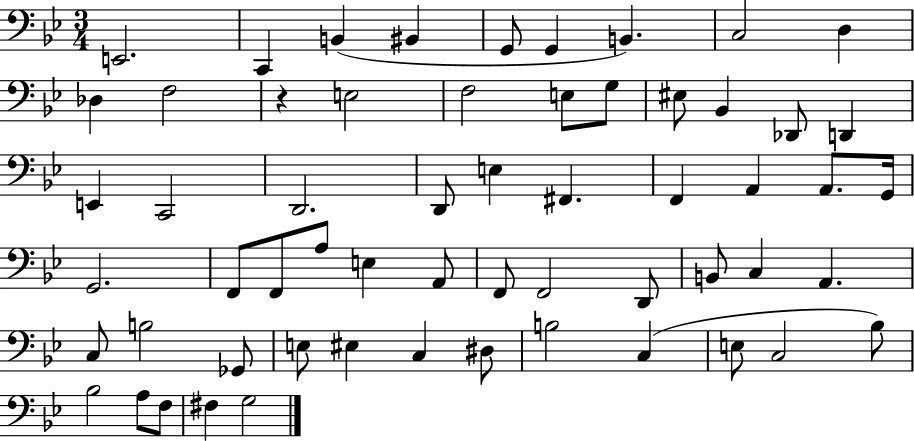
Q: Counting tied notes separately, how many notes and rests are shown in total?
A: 59